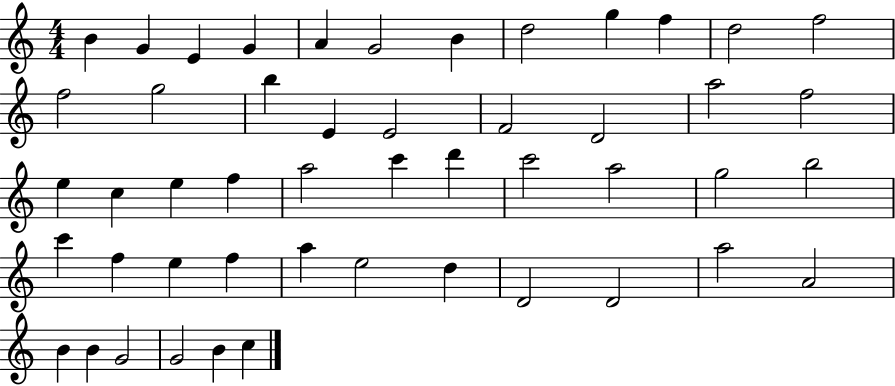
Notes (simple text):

B4/q G4/q E4/q G4/q A4/q G4/h B4/q D5/h G5/q F5/q D5/h F5/h F5/h G5/h B5/q E4/q E4/h F4/h D4/h A5/h F5/h E5/q C5/q E5/q F5/q A5/h C6/q D6/q C6/h A5/h G5/h B5/h C6/q F5/q E5/q F5/q A5/q E5/h D5/q D4/h D4/h A5/h A4/h B4/q B4/q G4/h G4/h B4/q C5/q